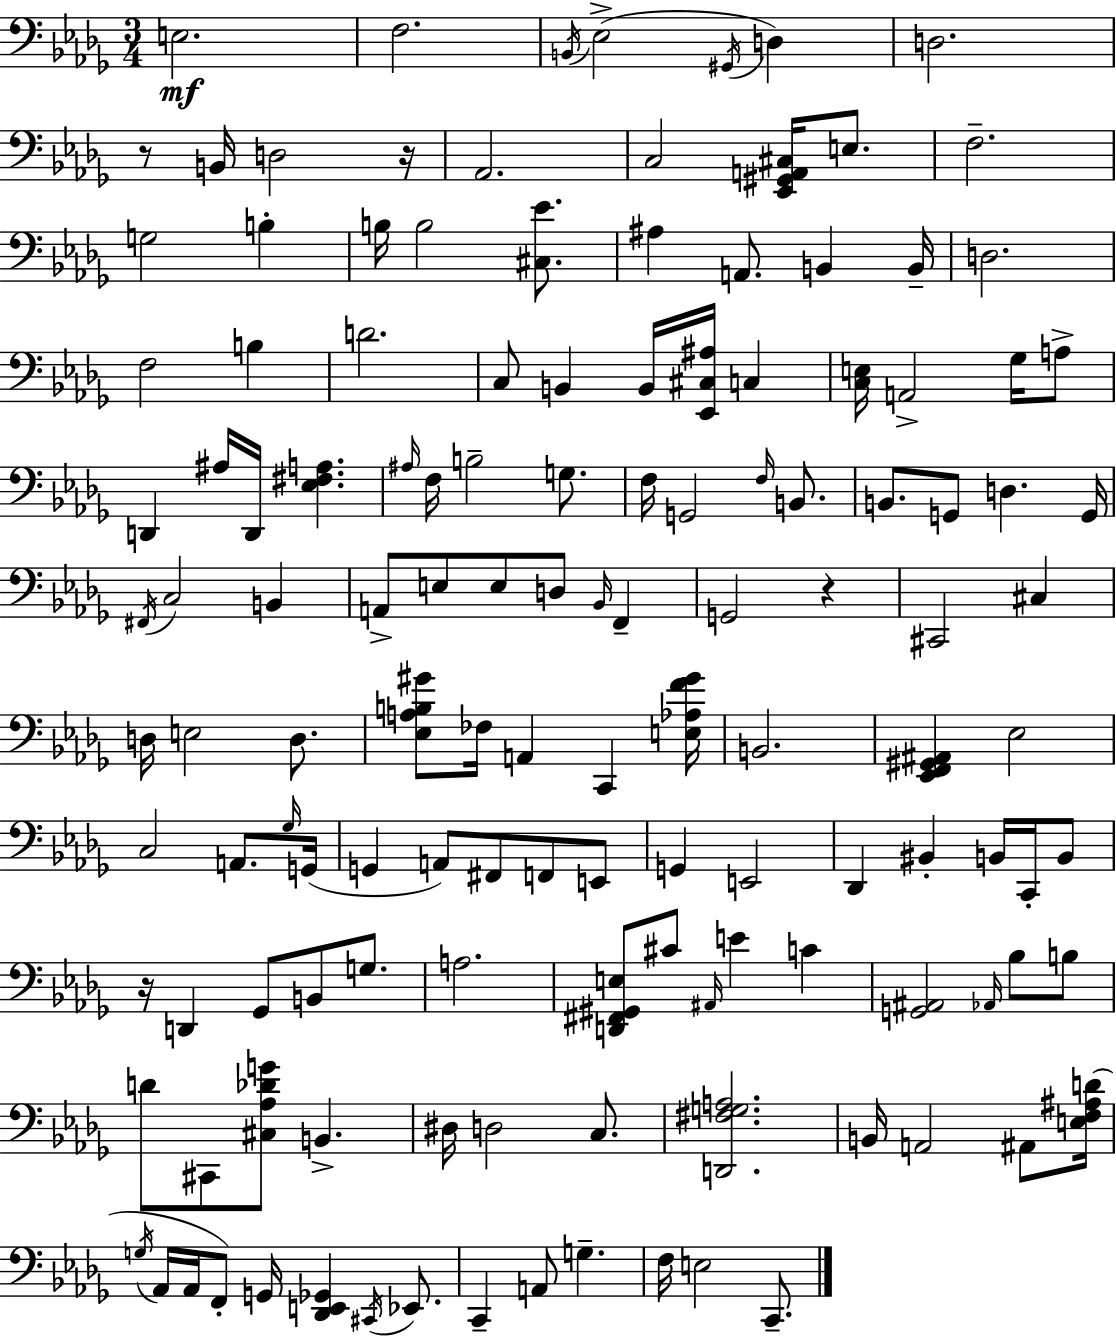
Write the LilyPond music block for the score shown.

{
  \clef bass
  \numericTimeSignature
  \time 3/4
  \key bes \minor
  e2.\mf | f2. | \acciaccatura { b,16 }( ees2-> \acciaccatura { gis,16 } d4) | d2. | \break r8 b,16 d2 r16 | aes,2. | c2 <ees, gis, a, cis>16 e8. | f2.-- | \break g2 b4-. | b16 b2 <cis ees'>8. | ais4 a,8. b,4 b,16-- | d2. | \break f2 b4 | d'2. | c8 b,4 b,16 <ees, cis ais>16 c4 | <c e>16 a,2-> ges16 a8-> | \break d,4 ais16 d,16 <ees fis a>4. | \grace { ais16 } f16 b2-- g8. | f16 g,2 \grace { f16 } b,8. | b,8. g,8 d4. g,16 | \break \acciaccatura { fis,16 } c2 b,4 | a,8-> e8 e8 d8 \grace { bes,16 } f,4-- | g,2 r4 | cis,2 cis4 | \break d16 e2 d8. | <ees a b gis'>8 fes16 a,4 c,4 <e aes f' gis'>16 | b,2. | <ees, f, gis, ais,>4 ees2 | \break c2 a,8. \grace { ges16 } g,16( | g,4 a,8) fis,8 f,8 e,8 | g,4 e,2 | des,4 bis,4-. b,16 c,16-. b,8 | \break r16 d,4 ges,8 b,8 g8. | a2. | <d, fis, gis, e>8 cis'8 \grace { ais,16 } e'4 c'4 | <g, ais,>2 \grace { aes,16 } bes8 b8 | \break d'8 cis,8 <cis aes des' g'>8 b,4.-> | dis16 d2 c8. | <d, fis g a>2. | b,16 a,2 ais,8 <e f ais d'>16( | \break \acciaccatura { g16 } aes,16 aes,16 f,8-.) g,16 <des, e, ges,>4 \acciaccatura { cis,16 } ees,8. | c,4-- a,8 g4.-- | f16 e2 c,8.-- | \bar "|."
}